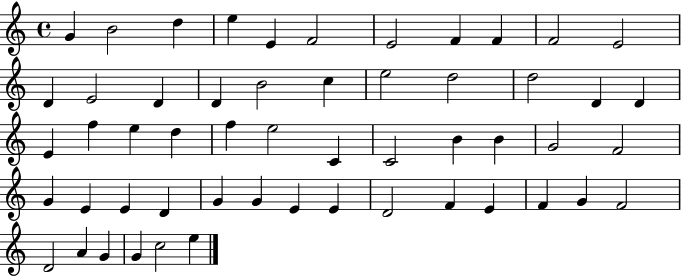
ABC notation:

X:1
T:
M:C
L:1/8
K:C
G2 B4 d2 | e2 E2 F4 | E4 F2 F2 | F4 E4 |
D2 E4 D2 | D2 B4 c2 | e4 d4 | d4 D2 D2 |
E2 f2 e2 d2 | f2 e4 C2 | C4 B2 B2 | G4 F4 |
G2 E2 E2 D2 | G2 G2 E2 E2 | D4 F2 E2 | F2 G2 F4 |
D4 A2 G2 | G2 c4 e2 |]